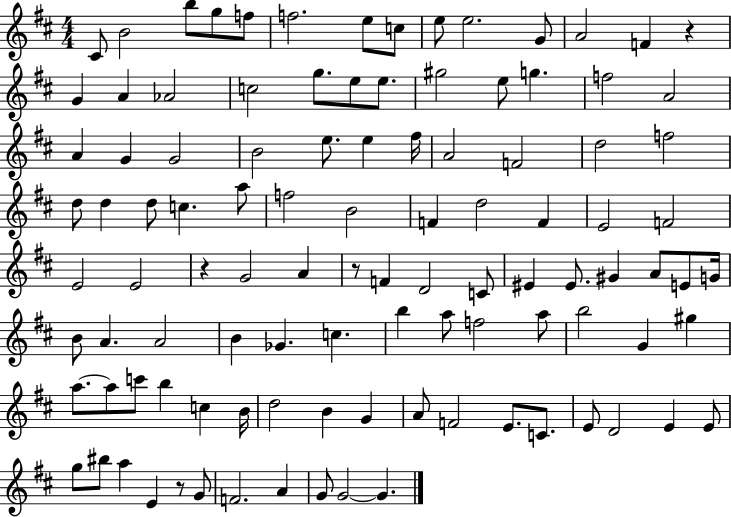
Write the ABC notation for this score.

X:1
T:
M:4/4
L:1/8
K:D
C B4 b g =f | =f6 e =c | e e6 G | A4 =F2 z2 |
G2 A2 _A4 | =c4 g3/2 e e3/2 | ^g4 e =g3 | =f4 A4 |
A2 G2 G4 | B4 e3/2 e2 f/2 | A4 =F4 | d4 =f4 |
d d2 d =c3 a | =f4 B4 | =F2 d4 =F2 | E4 =F4 |
E4 E4 | z2 G4 A2 | z =F2 D4 =C | ^E2 ^E3/2 ^G2 A =E =G/2 |
B A3 A4 | B2 _G3 =c3 | b2 a =f4 a | b4 G2 ^g2 |
a3/2- a =c' b2 =c2 B/2 | d4 B2 G2 | A =F4 E3/2 =C3/2 | E D4 E2 E |
g ^b a2 E2 z G | =F6 A2 | G G4- G3 |]